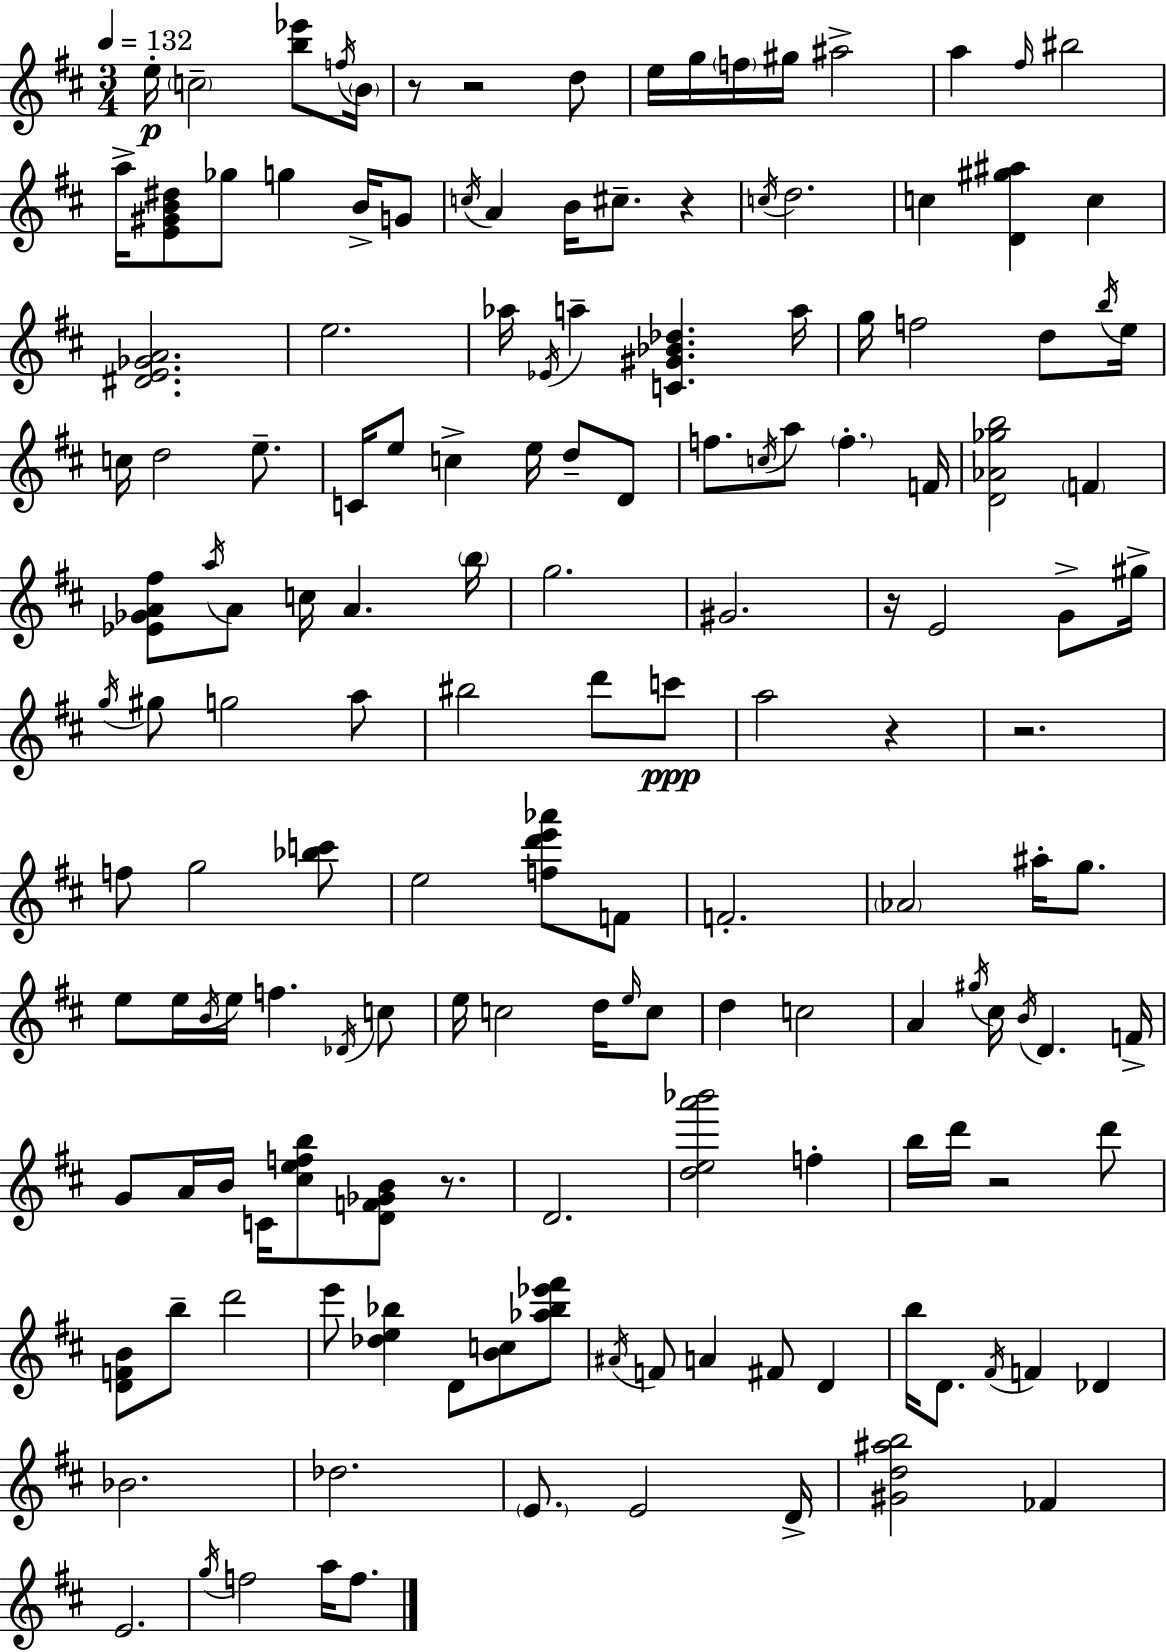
E5/s C5/h [B5,Eb6]/e {F5/s} B4/s R/e R/h D5/e E5/s G5/s F5/s G#5/s A#5/h A5/q {F#5/s} B#5/h A5/s [E4,G#4,B4,D#5]/e Gb5/e G5/q B4/s G4/e {C5/s} A4/q B4/s C#5/e. R/q {C5/s} D5/h. C5/q [D4,G#5,A#5]/q C5/q [D#4,E4,Gb4,A4]/h. E5/h. Ab5/s {Eb4/s} A5/q [C4,G#4,Bb4,Db5]/q. A5/s G5/s F5/h D5/e {B5/s} E5/s C5/s D5/h E5/e. C4/s E5/e C5/q E5/s D5/e D4/e F5/e. {C5/s} A5/e F5/q. F4/s [D4,Ab4,Gb5,B5]/h F4/q [Eb4,Gb4,A4,F#5]/e {A5/s} A4/e C5/s A4/q. B5/s G5/h. G#4/h. R/s E4/h G4/e G#5/s {G5/s} G#5/e G5/h A5/e B#5/h D6/e C6/e A5/h R/q R/h. F5/e G5/h [Bb5,C6]/e E5/h [F5,D6,E6,Ab6]/e F4/e F4/h. Ab4/h A#5/s G5/e. E5/e E5/s {B4/s} E5/s F5/q. {Db4/s} C5/e E5/s C5/h D5/s {E5/s} C5/e D5/q C5/h A4/q {G#5/s} C#5/s {B4/s} D4/q. F4/s G4/e A4/s B4/s C4/s [C#5,E5,F5,B5]/e [D4,F4,Gb4,B4]/e R/e. D4/h. [D5,E5,A6,Bb6]/h F5/q B5/s D6/s R/h D6/e [D4,F4,B4]/e B5/e D6/h E6/e [Db5,E5,Bb5]/q D4/e [B4,C5]/e [Ab5,Bb5,Eb6,F#6]/e {A#4/s} F4/e A4/q F#4/e D4/q B5/s D4/e. {F#4/s} F4/q Db4/q Bb4/h. Db5/h. E4/e. E4/h D4/s [G#4,D5,A#5,B5]/h Fb4/q E4/h. {G5/s} F5/h A5/s F5/e.